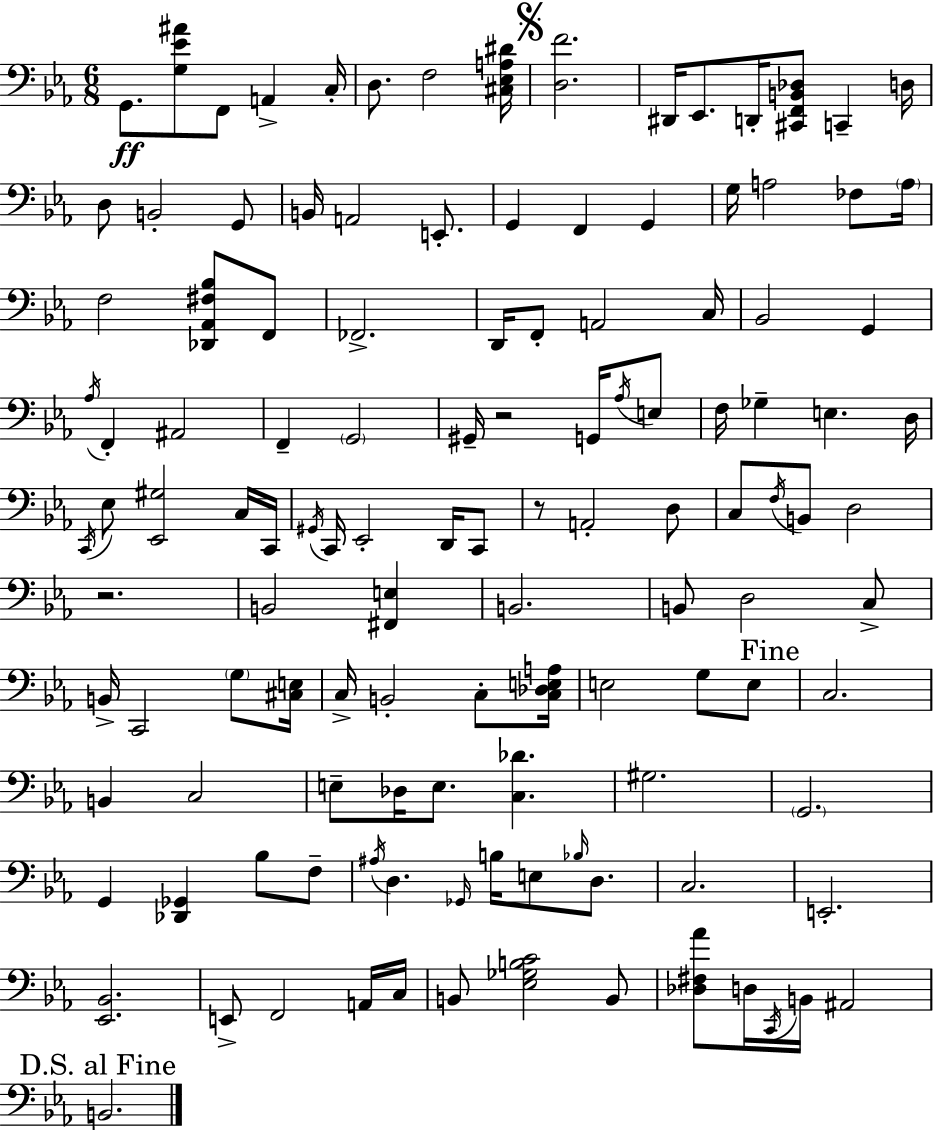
X:1
T:
M:6/8
L:1/8
K:Cm clef=bass
!ff!G,,3/2 [G,E^A] F,, !accent!=A,,2 .C,/2 | D,3/2 F,4 [^C,E,=A,^D]/2 !segno!| [D,F]6 | ^D,,/2 E,,3/2 .=D,,/2 [^C,,F,,=B,,_D,] !tenuto!=C,,2 =D,/2 |
D, .=B,,4 G,, | =B,,/2 =A,,4 .=E,,3/2 | G,,2 F,,2 G,,2 | G,/2 =A,4 _F, =A,/2 |
F,4 [_D,,A,,^F,B,] =F,, | !accent!_F,,6 | D,,/2 .F,, =A,,4 C,/2 | B,,4 G,,2 |
{/A,/2} .F,,2 ^A,,4 | !tenuto!F,,2 G,,4 | !tenuto!^G,,/2 z4 =G,,/2 {/A,/2} =E, | F,/2 !tenuto!_G,2 =E,3 D,/2 |
{/C,,/2} E, [E,,^G,]4 C,/2 C,,/2 | {/^G,,/2} C,,/2 .E,,4 D,,/2 C,, | z .=A,,4 D, | C, {/F,/2} =B,, D,4 |
z6 | =B,,4 [^F,,=E,]2 | =B,,6 | =B,, D,4 !accent!C, |
!accent!=B,,/2 C,,4 G, [^C,=E,]/2 | !accent!C,/2 .=B,,4 .C, [C,_D,=E,=A,]/2 | =E,4 G, =E, "^Fine"| C,6 |
=B,,2 C,4 | !tenuto!=E, _D,/2 =E,3/2 [C,_D]3 | ^G,6 | G,,6 |
G,,2 [_D,,_G,,]2 B, !tenuto!F, | {/^A,/2} D,3 {_G,,/2} =B,/2 =E, {_B,/2} D,3/2 | C,6 | .=E,,6 |
[E,,B,,]6 | !accent!=E,, F,,4 =A,,/2 C,/2 | =B,, [E,_G,=B,C]4 =B,, | [_D,^F,A] =D,/2 {/C,,/2} =B,,/2 ^A,,4 |
=B,,6 "^D.S. al Fine"|]